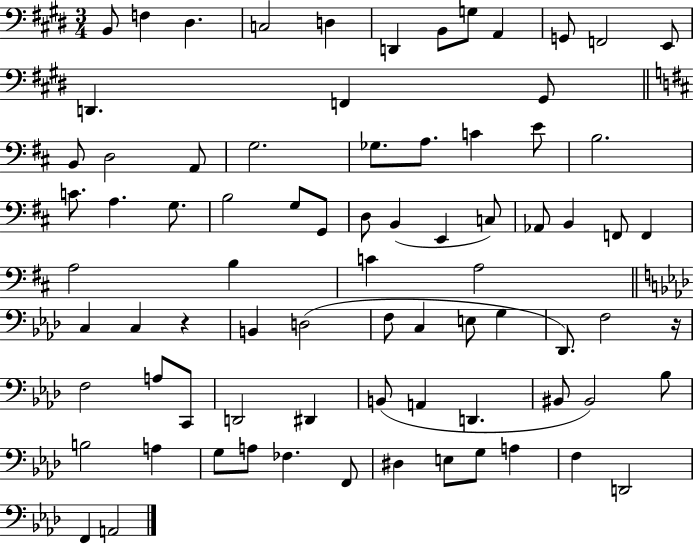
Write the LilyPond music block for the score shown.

{
  \clef bass
  \numericTimeSignature
  \time 3/4
  \key e \major
  b,8 f4 dis4. | c2 d4 | d,4 b,8 g8 a,4 | g,8 f,2 e,8 | \break d,4. f,4 gis,8 | \bar "||" \break \key d \major b,8 d2 a,8 | g2. | ges8. a8. c'4 e'8 | b2. | \break c'8. a4. g8. | b2 g8 g,8 | d8 b,4( e,4 c8) | aes,8 b,4 f,8 f,4 | \break a2 b4 | c'4 a2 | \bar "||" \break \key f \minor c4 c4 r4 | b,4 d2( | f8 c4 e8 g4 | des,8.) f2 r16 | \break f2 a8 c,8 | d,2 dis,4 | b,8( a,4 d,4. | bis,8 bis,2) bes8 | \break b2 a4 | g8 a8 fes4. f,8 | dis4 e8 g8 a4 | f4 d,2 | \break f,4 a,2 | \bar "|."
}